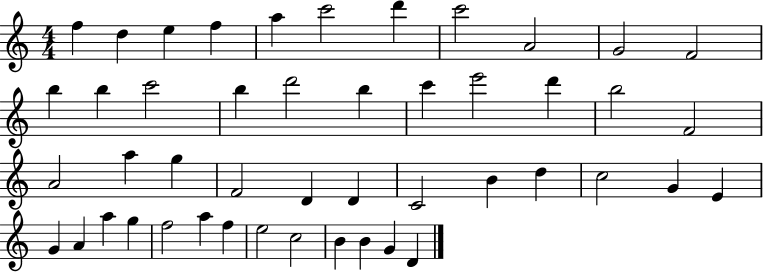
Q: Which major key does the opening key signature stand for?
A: C major